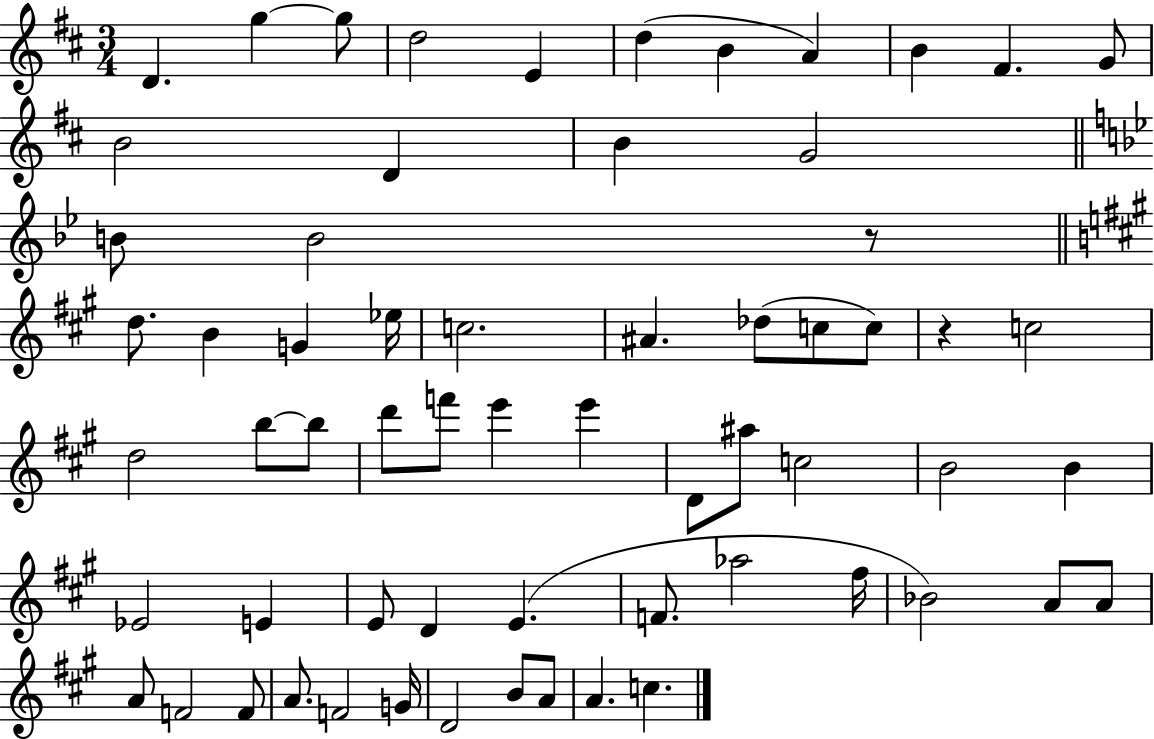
D4/q. G5/q G5/e D5/h E4/q D5/q B4/q A4/q B4/q F#4/q. G4/e B4/h D4/q B4/q G4/h B4/e B4/h R/e D5/e. B4/q G4/q Eb5/s C5/h. A#4/q. Db5/e C5/e C5/e R/q C5/h D5/h B5/e B5/e D6/e F6/e E6/q E6/q D4/e A#5/e C5/h B4/h B4/q Eb4/h E4/q E4/e D4/q E4/q. F4/e. Ab5/h F#5/s Bb4/h A4/e A4/e A4/e F4/h F4/e A4/e. F4/h G4/s D4/h B4/e A4/e A4/q. C5/q.